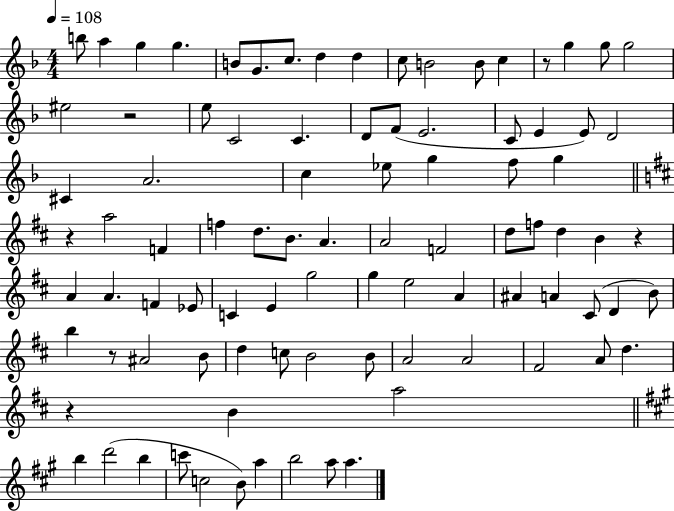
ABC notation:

X:1
T:
M:4/4
L:1/8
Q:1/4=108
K:F
=b a2 g2 g3 | =B G3/2 c3/2 d2 d2 | c =B4 =B c2 | z g2 g g4 |
^e4 z4 | e C4 C3 | D (F E6 | C E2 E) D4 |
^C2 A6 | c2 _e g2 f g2 ||
K:Bm
z2 a4 =F2 | =f2 d3/2 B3/2 A3 | A4 =F4 | d =f d2 B2 z2 |
A2 A3 =F2 _E | =C2 E2 g4 | g2 e4 A2 | ^A2 =A2 (C D2 B) |
b2 z ^A4 B | d2 =c B4 B | A4 A4 | F4 A d3 |
z2 B2 a4 ||
K:A
b2 (d'4 b2 | =c' =c4 B) a2 | b4 a a3 |]